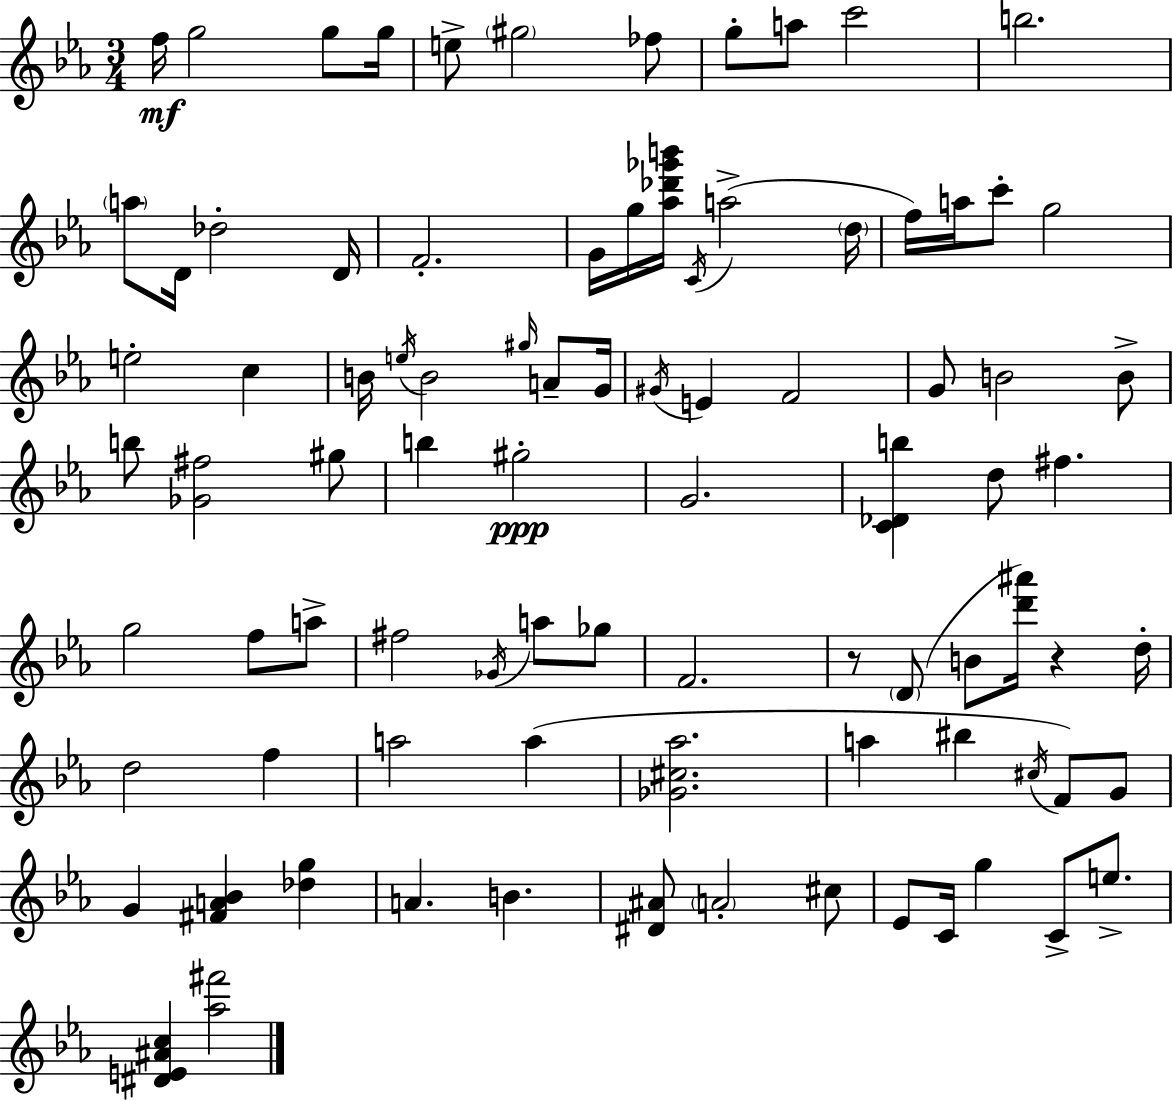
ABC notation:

X:1
T:
M:3/4
L:1/8
K:Eb
!mf!f/2 g4 g g/2 | !accent!=e ^g4 _f | .g =a c'4 | =b6 |
=a D/2 ._d4 =D/2 | .F6 | G/2 g/2 [a_d'_g'=b']/2 {/C/2} (!accent!=a4 =d/2 | f/2) =a/2 .c' g4 |
.=e4 c2 | =B/2 {/=e/2} =B4 {^g/2} !tenuto!=A =G/2 | {/^G/2} =E2 F4 | G =B4 !accent!=B |
=b [_G^f]4 ^g | =b2 !ppp!.^g4 | G6 | [C_D=b]2 =d ^f3 |
g4 f !accent!=a | ^f4 {/_G/2} =a _g | F6 | z (D =B [d'^a']/2) z2 .d/2 |
d4 f2 | =a4 (=a2 | [_G^ca]6 | =a2 ^b2 {/^c/2} F) G |
G2 [^F=AB]2 [_dg]2 | =A3 =B3 | [^D^A] .=A4 ^c | E C/2 g2 !accent!C !accent!=e3/2 |
[^D=E^Ac]2 [_a^f']4 |]